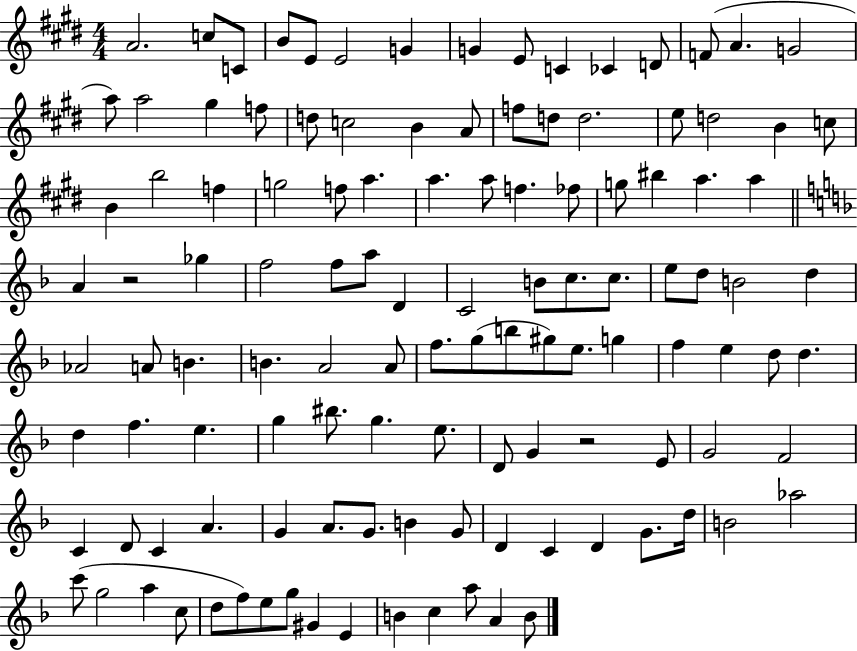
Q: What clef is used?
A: treble